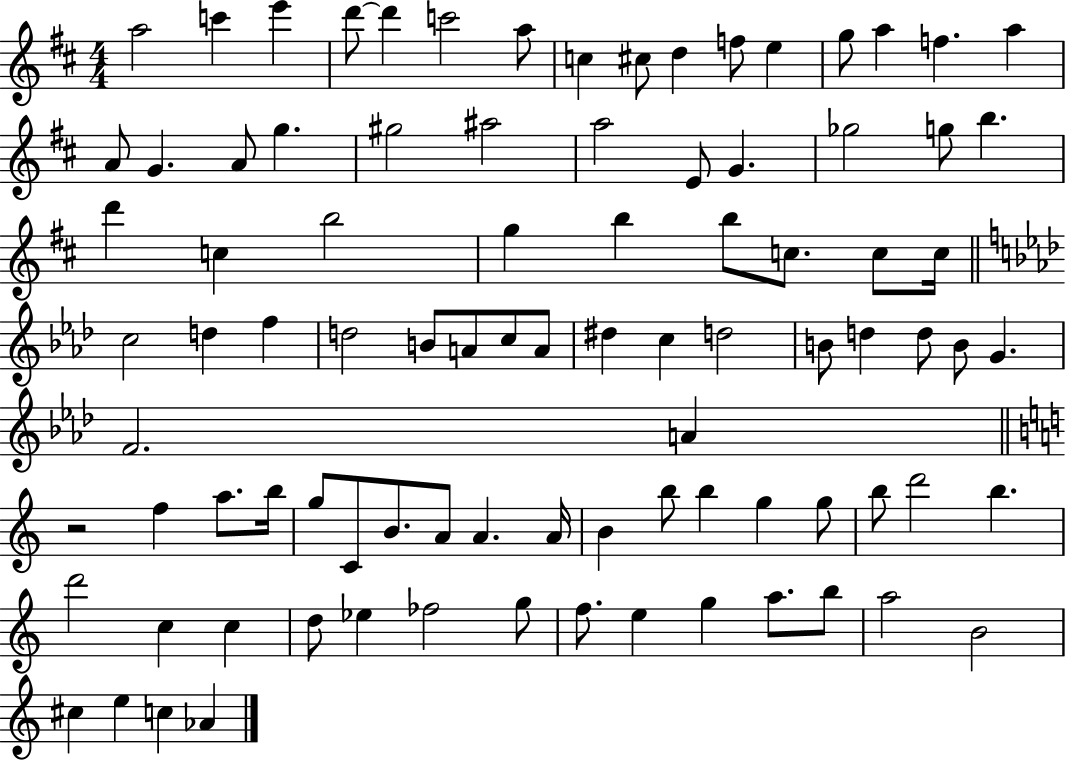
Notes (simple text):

A5/h C6/q E6/q D6/e D6/q C6/h A5/e C5/q C#5/e D5/q F5/e E5/q G5/e A5/q F5/q. A5/q A4/e G4/q. A4/e G5/q. G#5/h A#5/h A5/h E4/e G4/q. Gb5/h G5/e B5/q. D6/q C5/q B5/h G5/q B5/q B5/e C5/e. C5/e C5/s C5/h D5/q F5/q D5/h B4/e A4/e C5/e A4/e D#5/q C5/q D5/h B4/e D5/q D5/e B4/e G4/q. F4/h. A4/q R/h F5/q A5/e. B5/s G5/e C4/e B4/e. A4/e A4/q. A4/s B4/q B5/e B5/q G5/q G5/e B5/e D6/h B5/q. D6/h C5/q C5/q D5/e Eb5/q Fb5/h G5/e F5/e. E5/q G5/q A5/e. B5/e A5/h B4/h C#5/q E5/q C5/q Ab4/q